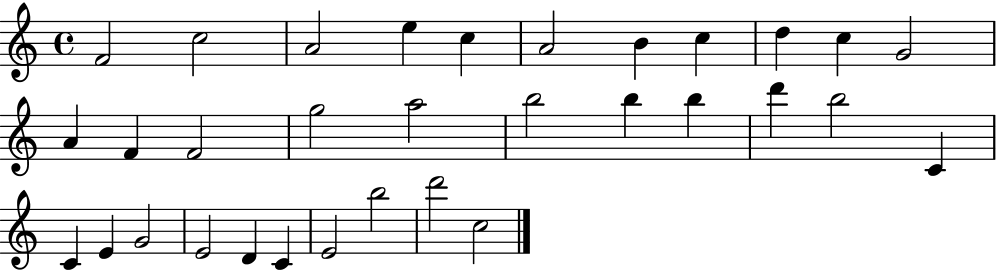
F4/h C5/h A4/h E5/q C5/q A4/h B4/q C5/q D5/q C5/q G4/h A4/q F4/q F4/h G5/h A5/h B5/h B5/q B5/q D6/q B5/h C4/q C4/q E4/q G4/h E4/h D4/q C4/q E4/h B5/h D6/h C5/h